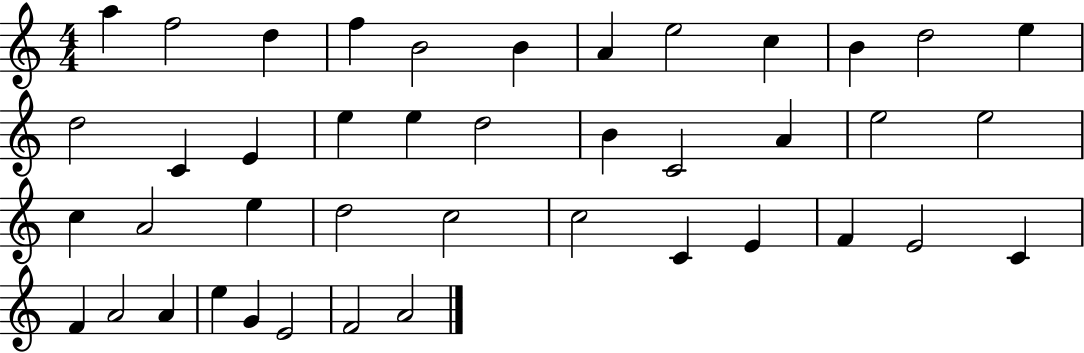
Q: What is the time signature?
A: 4/4